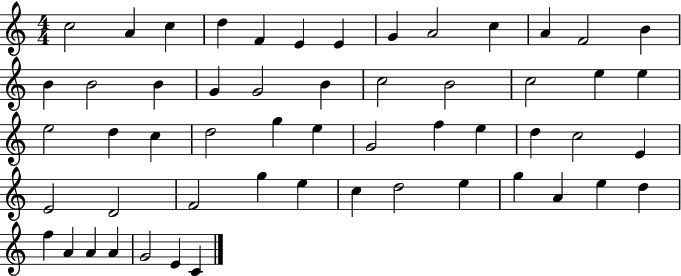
C5/h A4/q C5/q D5/q F4/q E4/q E4/q G4/q A4/h C5/q A4/q F4/h B4/q B4/q B4/h B4/q G4/q G4/h B4/q C5/h B4/h C5/h E5/q E5/q E5/h D5/q C5/q D5/h G5/q E5/q G4/h F5/q E5/q D5/q C5/h E4/q E4/h D4/h F4/h G5/q E5/q C5/q D5/h E5/q G5/q A4/q E5/q D5/q F5/q A4/q A4/q A4/q G4/h E4/q C4/q